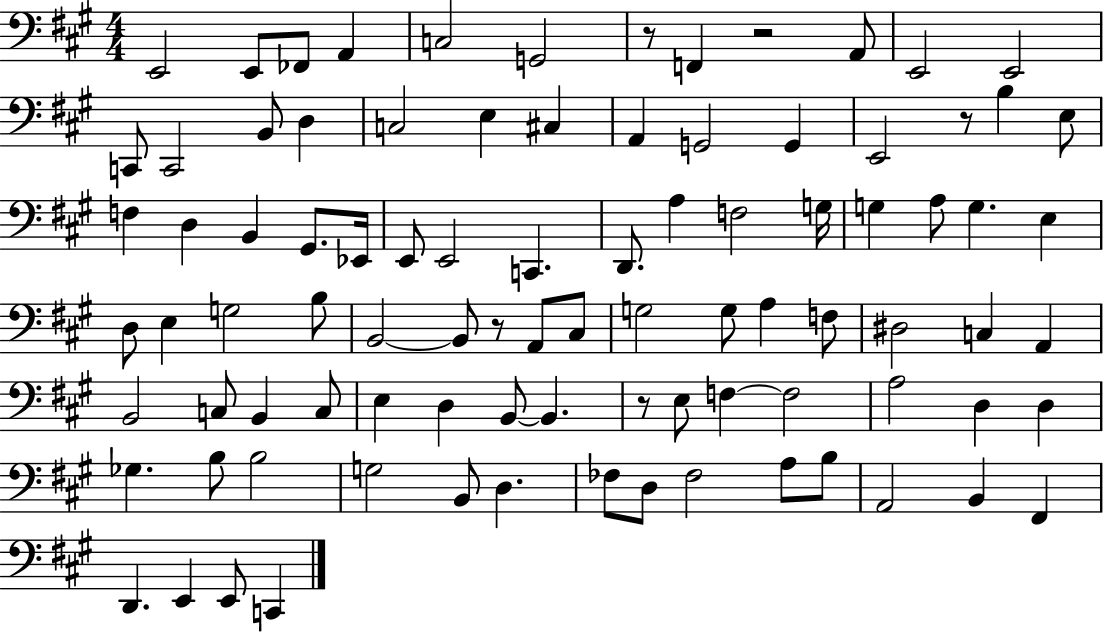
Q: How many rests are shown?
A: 5